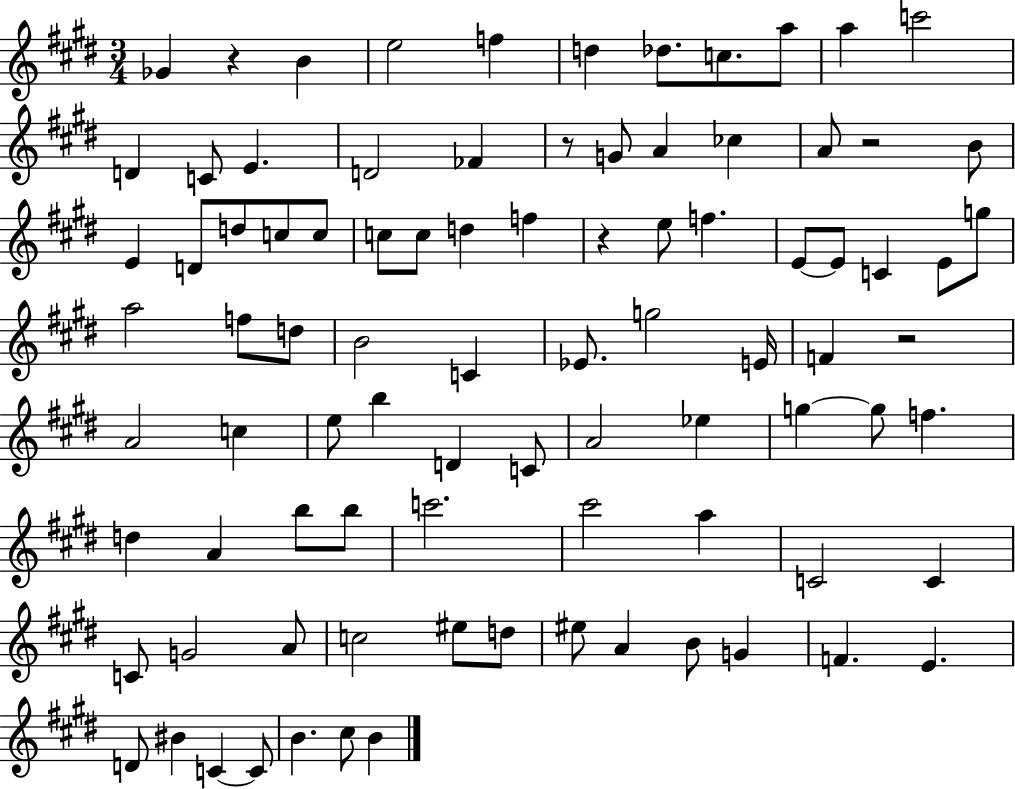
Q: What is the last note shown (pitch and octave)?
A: B4